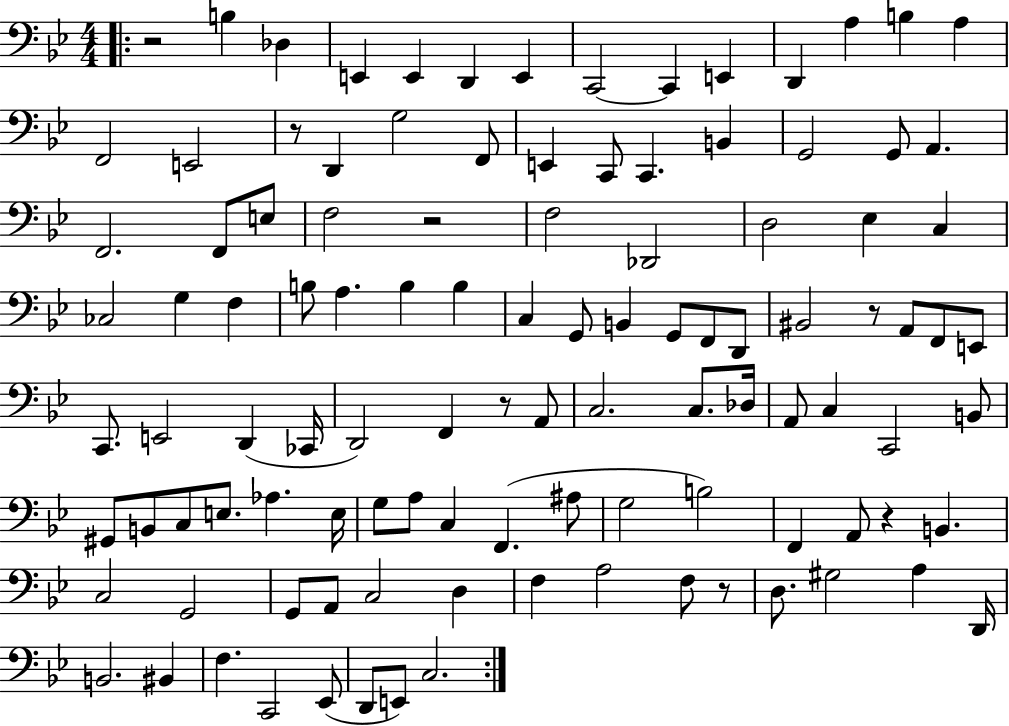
X:1
T:
M:4/4
L:1/8
K:Bb clef=bass
|: z4 =B,2 _D,2 | =E,,2 =E,,2 D,,2 =E,,2 | C,,4- C,,2 =E,,2 | D,,2 A,2 =B,2 A,2 |
F,,4 =E,,4 | z D,,2 G,4 F,, | =E,,2 C,, C,,3 =B,,2 | G,,4 G,, A,,3 |
F,,6 F,, =E, | F,4 z4 | F,4 _D,,4 | D,4 E,2 C,2 |
_C,4 G,2 F,2 | =B, A,3 =B,2 =B,2 | C,2 G,, =B,,2 G,, F,, D,, | ^B,,4 z A,, F,, =E,, |
C,,3/2 =E,,4 (D,,2 _C,,/2 | D,,4) F,,2 z A,, | C,6 C,3/2 _D,/2 | A,, C,2 C,,4 =B,, |
^G,, =B,, C, =E,3/2 _A,3 =E,/2 | G, A, C,2 (F,,3 ^A, | G,4 =B,4) | F,,2 A,, z2 =B,,3 |
C,4 G,,4 | G,, A,, C,4 D,2 | F,2 A,4 F, z | D,3/2 ^G,4 A,2 D,,/2 |
=B,,6 ^B,,2 | F,3 C,,4 (E,, | D,, =E,,) C,6 :|